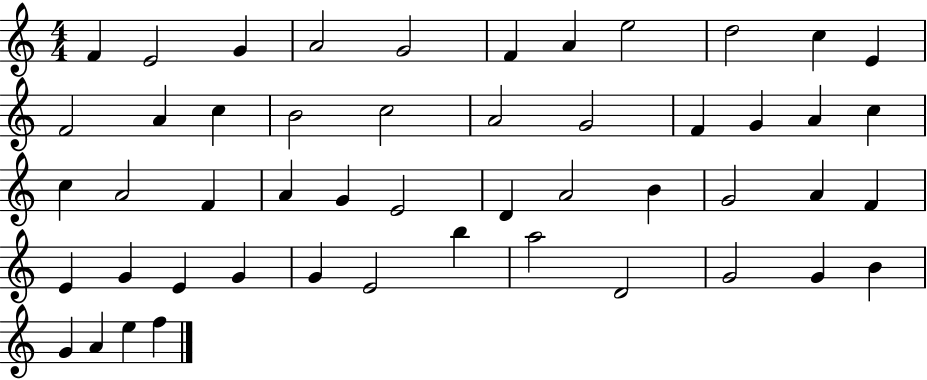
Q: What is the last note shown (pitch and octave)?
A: F5